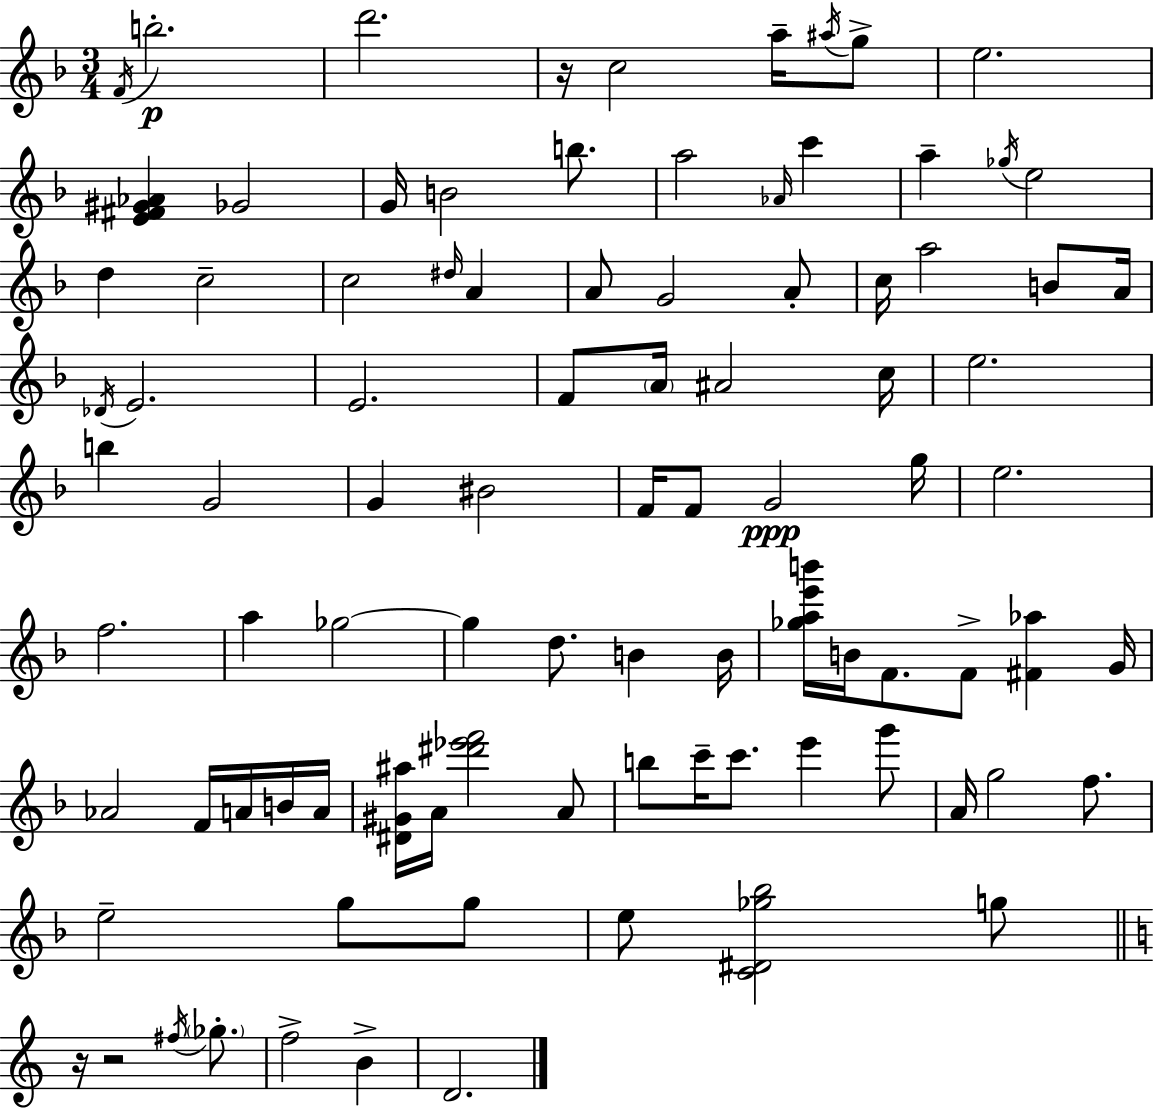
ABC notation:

X:1
T:
M:3/4
L:1/8
K:Dm
{/F/2} !p!.=b6 | d'6 | z/2 c4 !tenuto!a/2 {/^a/2} !accent!g | e6 |
[E^F^G_A]2 _G4 | G/2 =B4 =b3/2 | a4 {_A/2} c'2 | !tenuto!a2 {/_g/2} e4 |
d2 !tenuto!c4 | c4 {^d/2} A2 | A G4 .A | c/2 a4 =B A/2 |
{/_D/2} E6 | E6 | F A/2 ^A4 c/2 | e6 |
=b2 G4 | G2 ^B4 | F/2 F !ppp!G4 g/2 | e6 |
f6 | a2 _g4- | _g2 d3/2 =B2 =B/2 | [_gae'=b']/2 =B/2 F3/2 !accent!F [^F_a]2 =G/2 |
_A4 F/2 =A/2 =B/2 =A/2 | [^D^G^a]/2 =A/2 [^d'_e'f']4 =A | =b !tenuto!c'/2 c'3/2 e'2 g' | A/2 g4 f3/2 |
!tenuto!e4 g g | e [C^D_gb]4 =g ||
K:C
z/2 z4 {/^f/2} ._g3/2 | !accent!f4 !accent!B2 | D6 |]